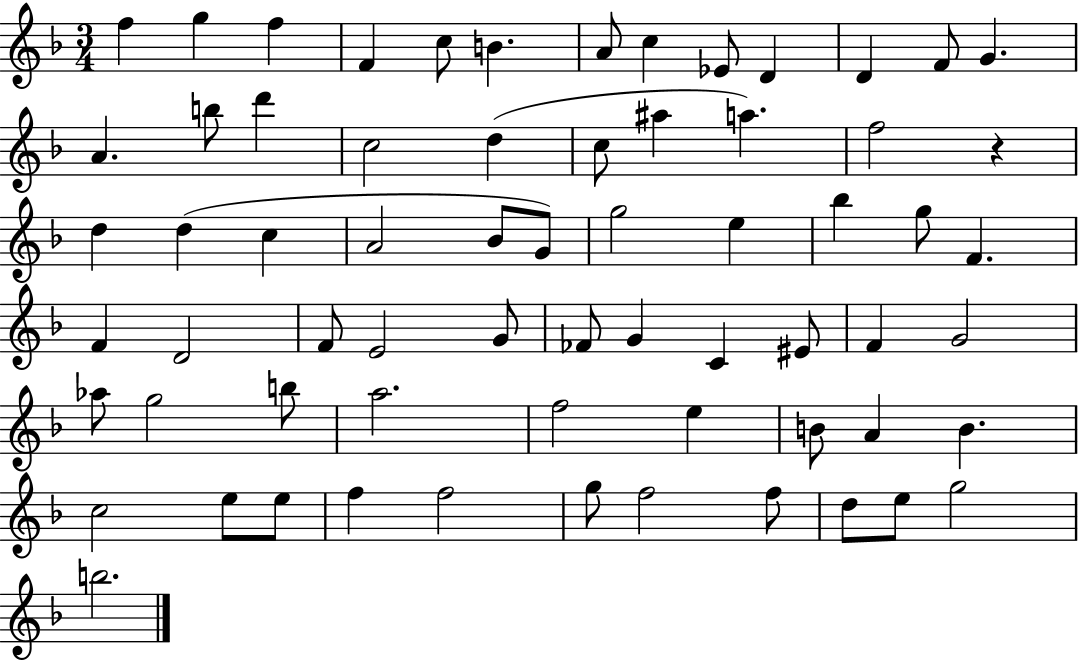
{
  \clef treble
  \numericTimeSignature
  \time 3/4
  \key f \major
  f''4 g''4 f''4 | f'4 c''8 b'4. | a'8 c''4 ees'8 d'4 | d'4 f'8 g'4. | \break a'4. b''8 d'''4 | c''2 d''4( | c''8 ais''4 a''4.) | f''2 r4 | \break d''4 d''4( c''4 | a'2 bes'8 g'8) | g''2 e''4 | bes''4 g''8 f'4. | \break f'4 d'2 | f'8 e'2 g'8 | fes'8 g'4 c'4 eis'8 | f'4 g'2 | \break aes''8 g''2 b''8 | a''2. | f''2 e''4 | b'8 a'4 b'4. | \break c''2 e''8 e''8 | f''4 f''2 | g''8 f''2 f''8 | d''8 e''8 g''2 | \break b''2. | \bar "|."
}